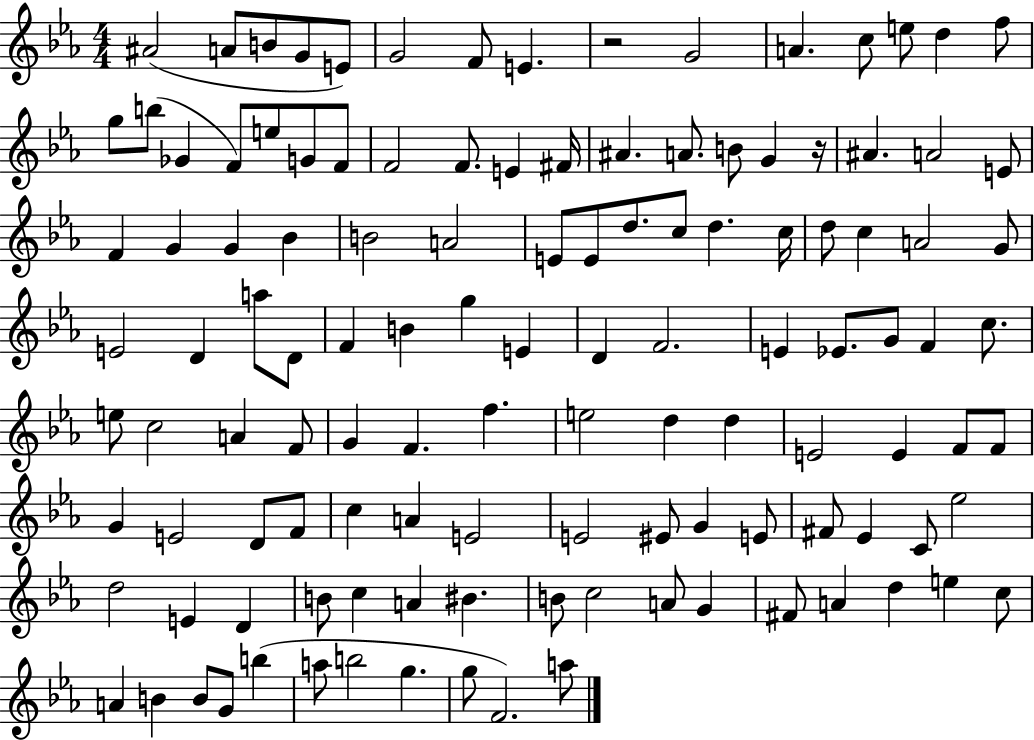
X:1
T:
M:4/4
L:1/8
K:Eb
(^A4 =A =B G =E) | G4 F =E3 | z4 G4 | =A3 c =e d2 f |
g (=b _G2 F) =e =G F | F4 F3/2 =E2 ^F/2 | ^A3 =A3/2 =B G2 z/2 | ^A3 =A4 =E |
F2 G2 G2 B2 | =B4 =A4 | =E =E d3/2 c d3 c/2 | d c2 =A4 G |
=E4 D2 =a D | F2 =B2 g2 =E2 | D2 F6 | =E2 _E3/2 G F2 c3/2 |
=e c4 =A2 F | G2 F3 f3 | =e4 d2 d2 | =E4 =E2 F F |
G2 =E4 D F | c2 =A2 =E4 | =E4 ^E G2 =E | ^F E2 C e4 |
d4 =E2 D2 | =B c2 =A2 ^B3 | =B c4 =A G2 | ^F =A2 d2 =e2 c |
=A2 =B2 =B G (=b2 | =a =b4 g3 | g F6) =a |]